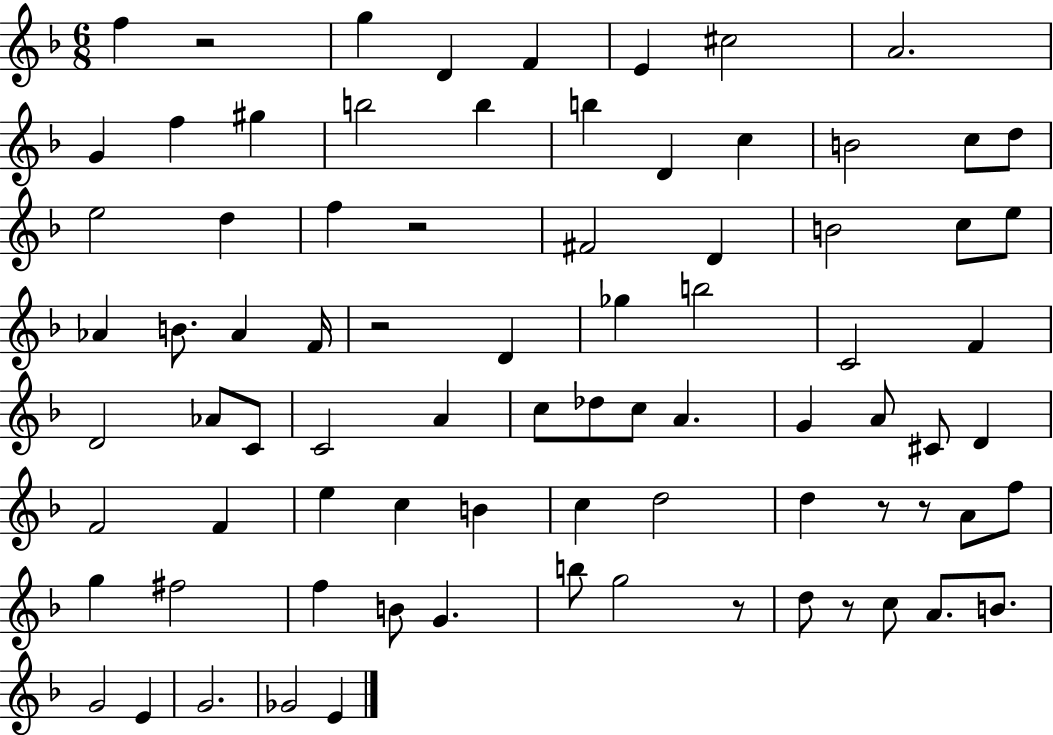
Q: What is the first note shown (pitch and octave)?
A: F5